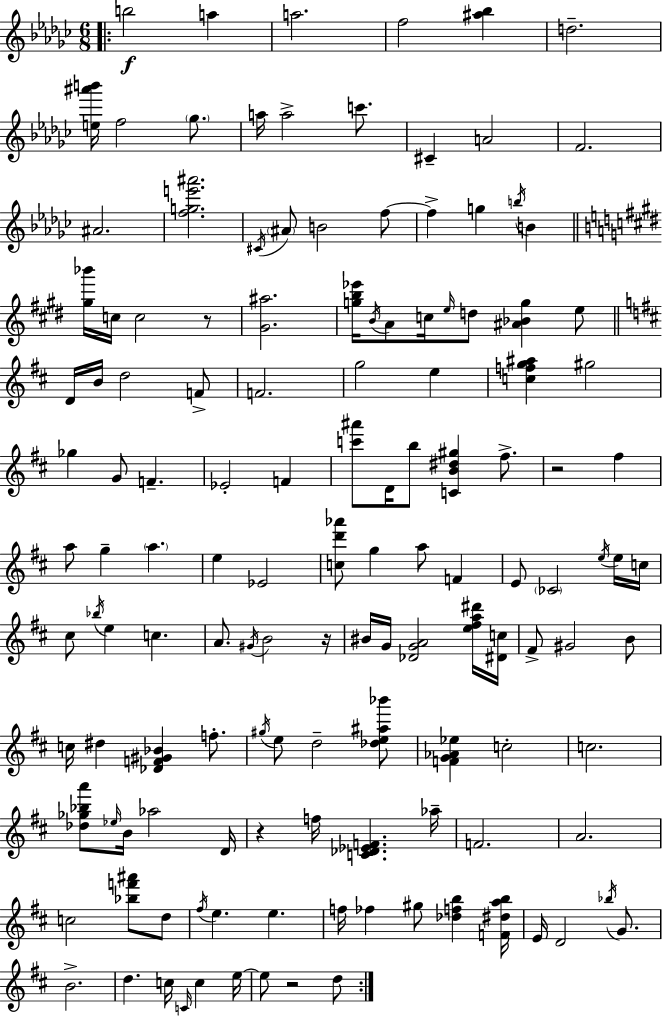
X:1
T:
M:6/8
L:1/8
K:Ebm
|: !f!=b4 =a2 | =a6 | f4 [^ab]2 | !tenuto!=d6 |
[=e^a'=b']/2 f4 g3/2 | =a/2 !accent!=a4 =c'3/2 | !tenuto!^C2 =A4 | F6 |
^A6 | [f=g=e'^a']6 | {/^C/2} ^A =B4 f- | !accent!f2 =g2 {/=b/2} =B2 ||
K:E
[g_b']/2 =c/2 =c4 z | [G^a]6 | [=gb_e']/2 {/B/2} A =c/2 {=e/2} =d [^A_B=g]2 =e ||
K:D
D/2 B/2 d4 !accent!=F | =F6 | g4 e2 | [=c=fg^a]2 ^g4 |
_g2 =G !tenuto!=F3 | ._E4 =F2 | [=c'^a'] D/2 b [=CB^d^g]2 !accent!f3/2 | z4 f2 |
a !tenuto!g2 a3 | e2 _E4 | [=cd'_a'] g2 =a =F2 | E _C4 {/e/2} e/2 =c/2 |
c {/_b/2} e2 =c3 | A3/2 {/^G/2} B4 z/2 | ^B/2 G/2 [_DGA]4 [efa^d']/2 [^D=c]/2 | !accent!F ^G4 B |
=c/2 ^d2 [_D=F^G_B]2 .=f3/2 | {/^g/2} e !tenuto!d4 [_de^a_b'] | [=FG_A_e]2 .=c4 | =c6 |
[_d_g_ba'] {_e/2} =B/2 _a4 =D/2 | z2 =f/2 [=C_D_E=F]3 !tenuto!_a/2 | =F6 | A6 |
=c4 [_b=f'^a'] d | {/f/2} e3 e3 | =f/2 _f2 ^g [_d=fb]2 [=F^dab]/2 | E/2 D4 {/_b/2} G3/2 |
!accent!B6 | d3 =c/2 {=C/2} =c2 e/2- | e z4 d :|